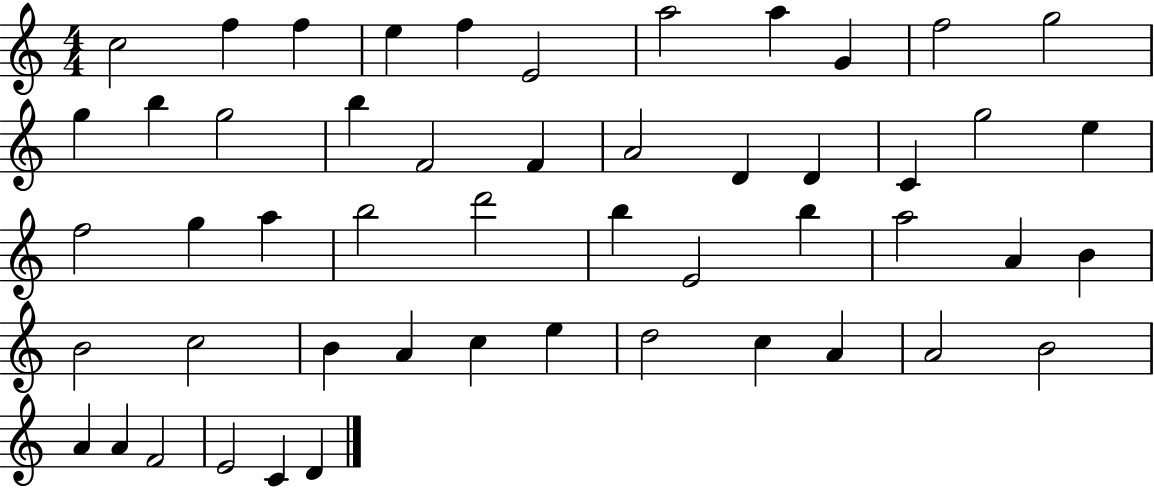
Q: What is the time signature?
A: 4/4